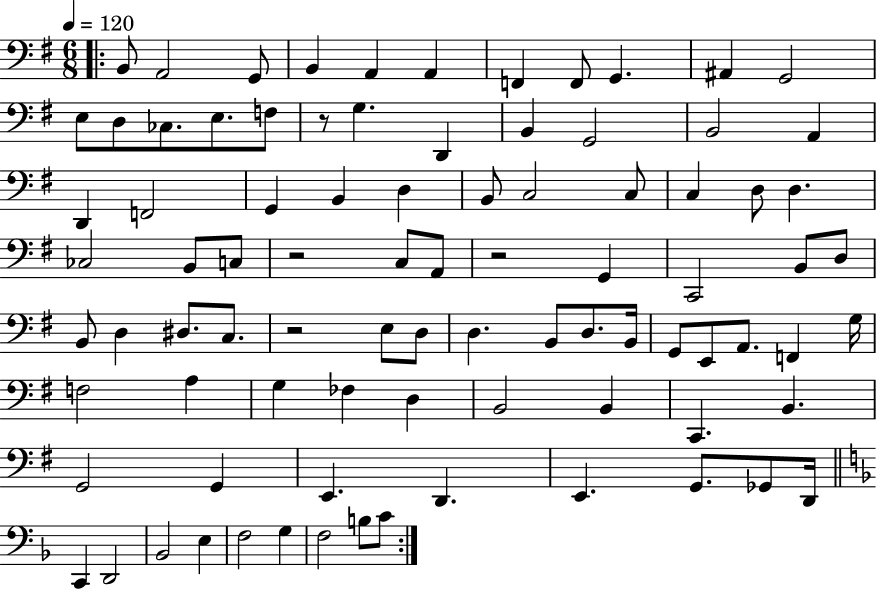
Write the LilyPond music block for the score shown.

{
  \clef bass
  \numericTimeSignature
  \time 6/8
  \key g \major
  \tempo 4 = 120
  \repeat volta 2 { \bar ".|:" b,8 a,2 g,8 | b,4 a,4 a,4 | f,4 f,8 g,4. | ais,4 g,2 | \break e8 d8 ces8. e8. f8 | r8 g4. d,4 | b,4 g,2 | b,2 a,4 | \break d,4 f,2 | g,4 b,4 d4 | b,8 c2 c8 | c4 d8 d4. | \break ces2 b,8 c8 | r2 c8 a,8 | r2 g,4 | c,2 b,8 d8 | \break b,8 d4 dis8. c8. | r2 e8 d8 | d4. b,8 d8. b,16 | g,8 e,8 a,8. f,4 g16 | \break f2 a4 | g4 fes4 d4 | b,2 b,4 | c,4. b,4. | \break g,2 g,4 | e,4. d,4. | e,4. g,8. ges,8 d,16 | \bar "||" \break \key f \major c,4 d,2 | bes,2 e4 | f2 g4 | f2 b8 c'8 | \break }
}